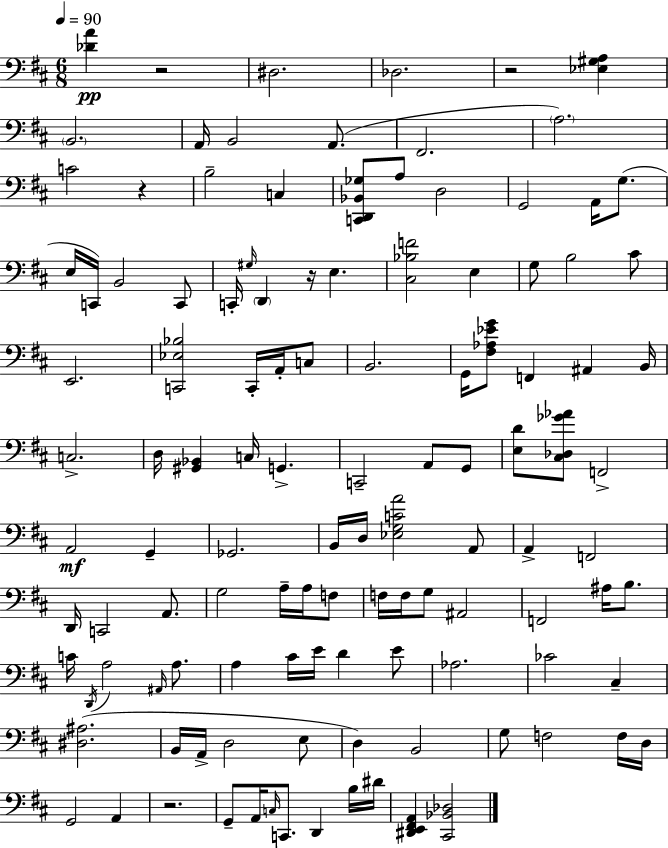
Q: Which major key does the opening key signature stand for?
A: D major